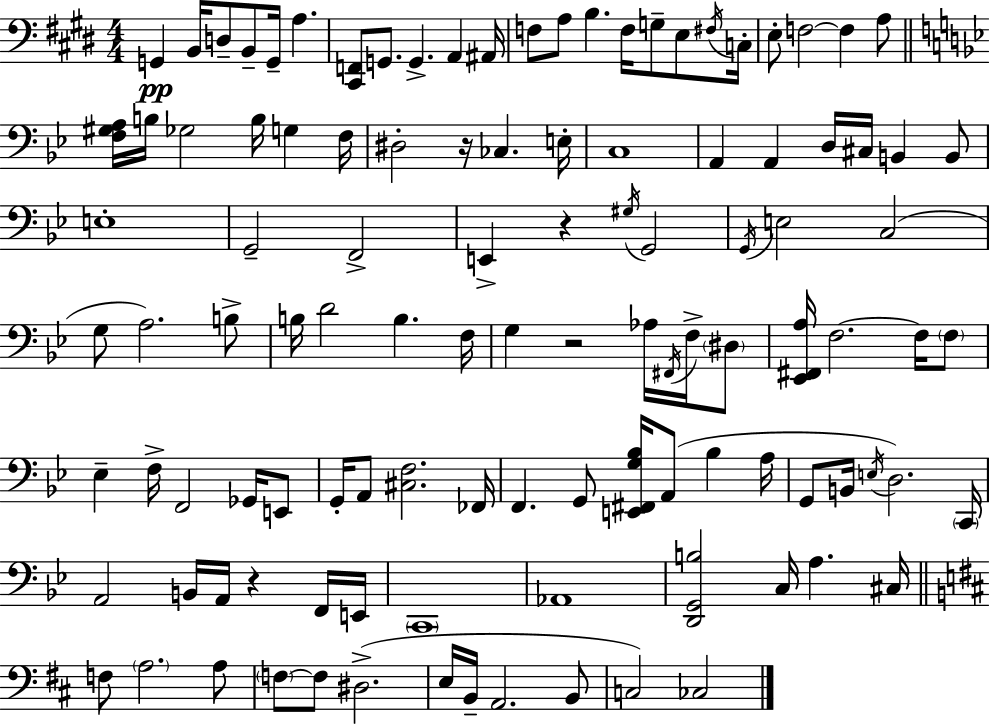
G2/q B2/s D3/e B2/e G2/s A3/q. [C#2,F2]/e G2/e. G2/q. A2/q A#2/s F3/e A3/e B3/q. F3/s G3/e E3/e {F#3/s} C3/s E3/e F3/h F3/q A3/e [F3,G#3,A3]/s B3/s Gb3/h B3/s G3/q F3/s D#3/h R/s Cb3/q. E3/s C3/w A2/q A2/q D3/s C#3/s B2/q B2/e E3/w G2/h F2/h E2/q R/q {G#3/s} G2/h {G2/s} E3/h C3/h G3/e A3/h. B3/e B3/s D4/h B3/q. F3/s G3/q R/h Ab3/s {F#2/s} F3/s D#3/e [Eb2,F#2,A3]/s F3/h. F3/s F3/e Eb3/q F3/s F2/h Gb2/s E2/e G2/s A2/e [C#3,F3]/h. Fb2/s F2/q. G2/e [E2,F#2,G3,Bb3]/s A2/e Bb3/q A3/s G2/e B2/s {E3/s} D3/h. C2/s A2/h B2/s A2/s R/q F2/s E2/s C2/w Ab2/w [D2,G2,B3]/h C3/s A3/q. C#3/s F3/e A3/h. A3/e F3/e F3/e D#3/h. E3/s B2/s A2/h. B2/e C3/h Cb3/h